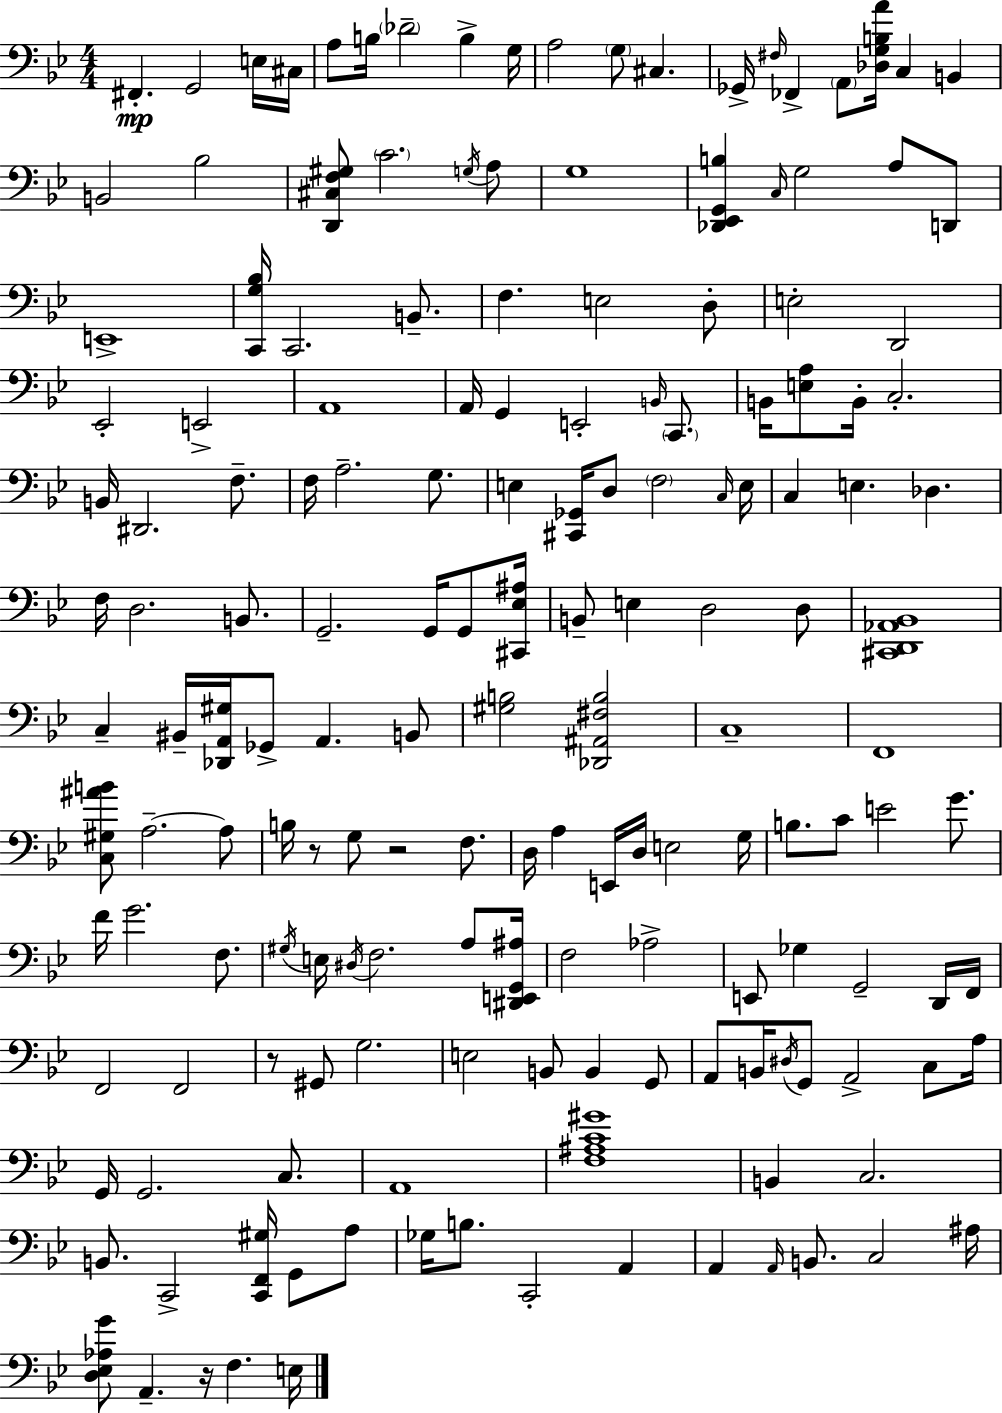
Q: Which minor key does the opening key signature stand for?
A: G minor